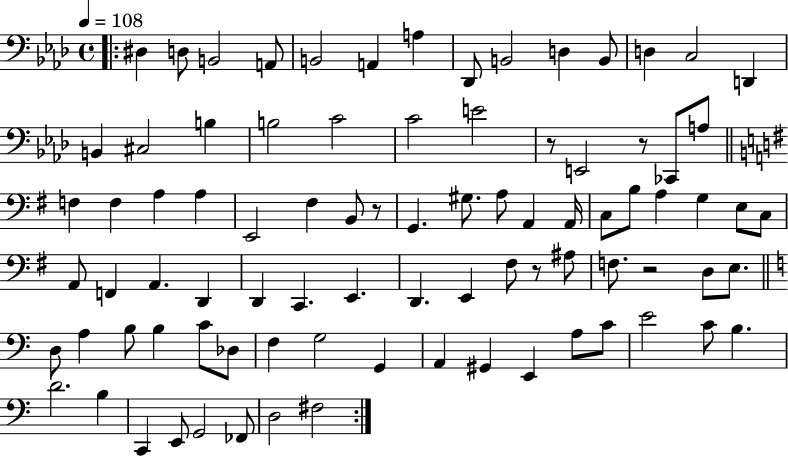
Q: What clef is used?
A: bass